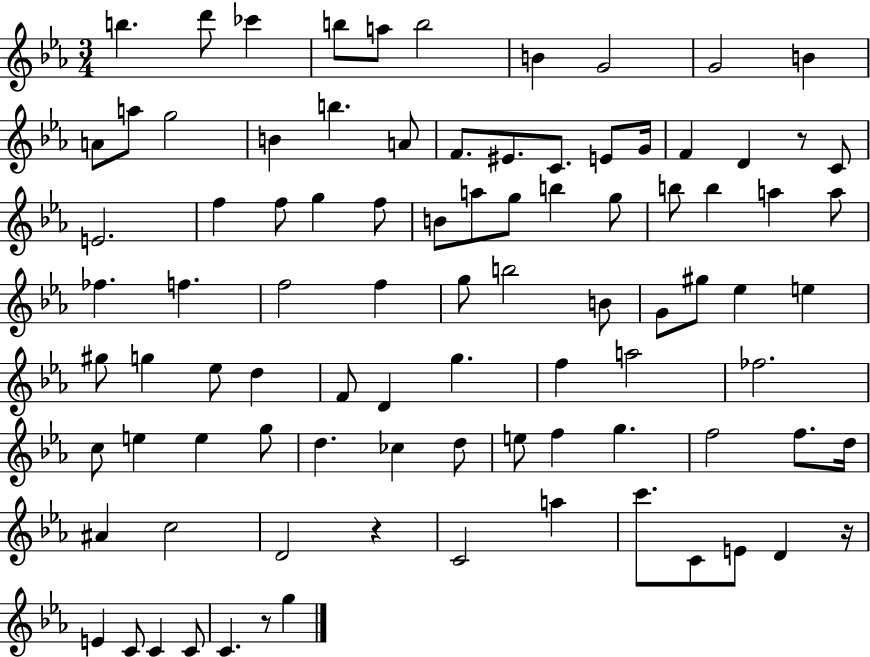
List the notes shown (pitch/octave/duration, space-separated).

B5/q. D6/e Cb6/q B5/e A5/e B5/h B4/q G4/h G4/h B4/q A4/e A5/e G5/h B4/q B5/q. A4/e F4/e. E#4/e. C4/e. E4/e G4/s F4/q D4/q R/e C4/e E4/h. F5/q F5/e G5/q F5/e B4/e A5/e G5/e B5/q G5/e B5/e B5/q A5/q A5/e Fb5/q. F5/q. F5/h F5/q G5/e B5/h B4/e G4/e G#5/e Eb5/q E5/q G#5/e G5/q Eb5/e D5/q F4/e D4/q G5/q. F5/q A5/h Fb5/h. C5/e E5/q E5/q G5/e D5/q. Cb5/q D5/e E5/e F5/q G5/q. F5/h F5/e. D5/s A#4/q C5/h D4/h R/q C4/h A5/q C6/e. C4/e E4/e D4/q R/s E4/q C4/e C4/q C4/e C4/q. R/e G5/q